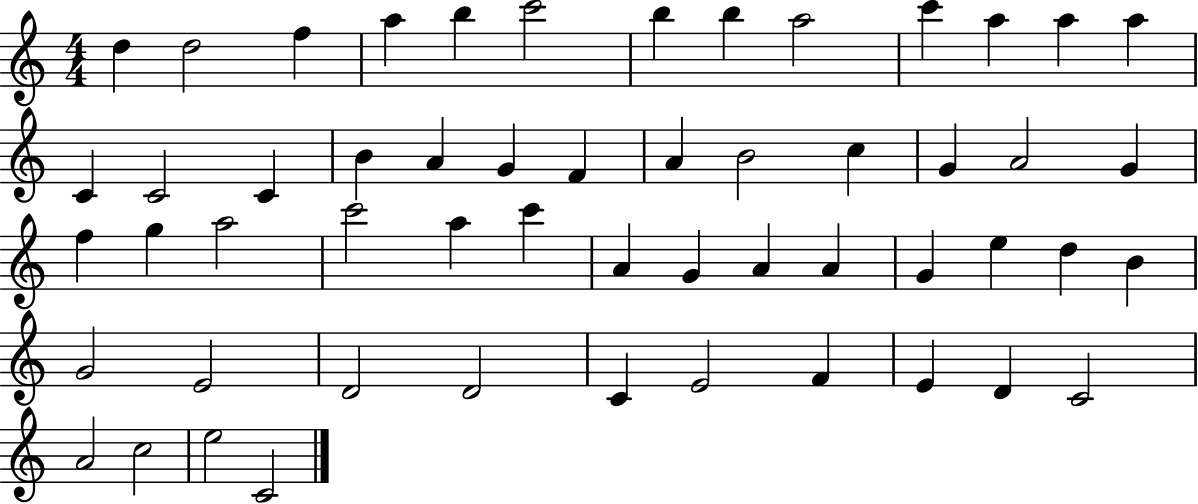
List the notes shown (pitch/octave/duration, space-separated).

D5/q D5/h F5/q A5/q B5/q C6/h B5/q B5/q A5/h C6/q A5/q A5/q A5/q C4/q C4/h C4/q B4/q A4/q G4/q F4/q A4/q B4/h C5/q G4/q A4/h G4/q F5/q G5/q A5/h C6/h A5/q C6/q A4/q G4/q A4/q A4/q G4/q E5/q D5/q B4/q G4/h E4/h D4/h D4/h C4/q E4/h F4/q E4/q D4/q C4/h A4/h C5/h E5/h C4/h